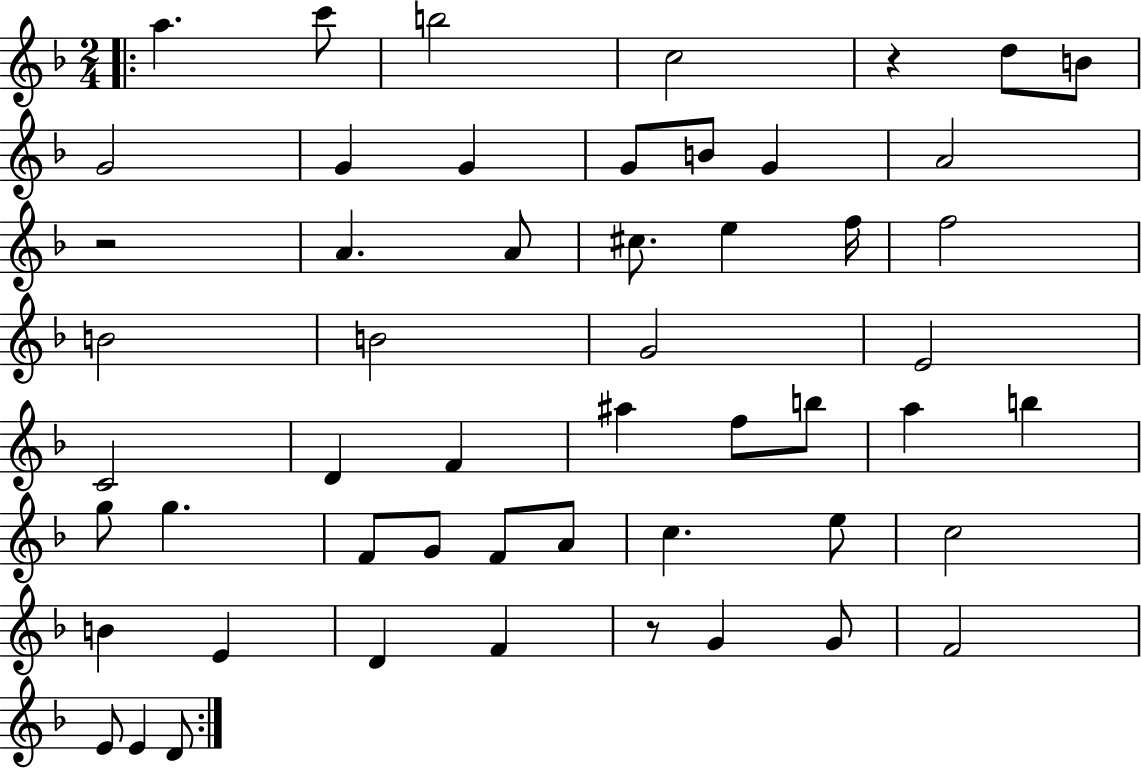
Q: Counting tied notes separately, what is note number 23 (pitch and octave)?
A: E4